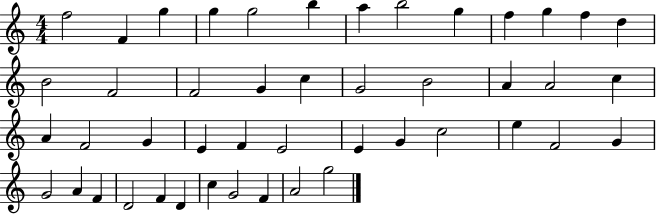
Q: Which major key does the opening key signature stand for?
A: C major